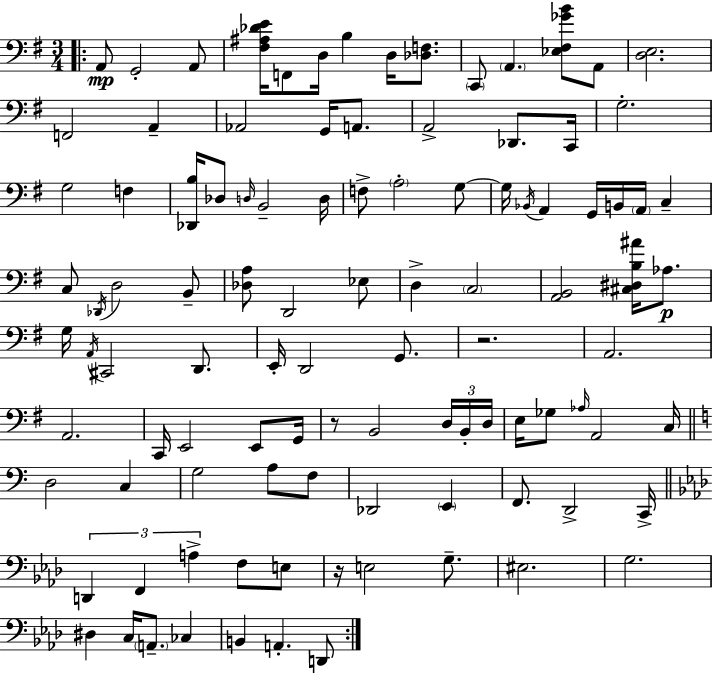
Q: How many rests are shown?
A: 3